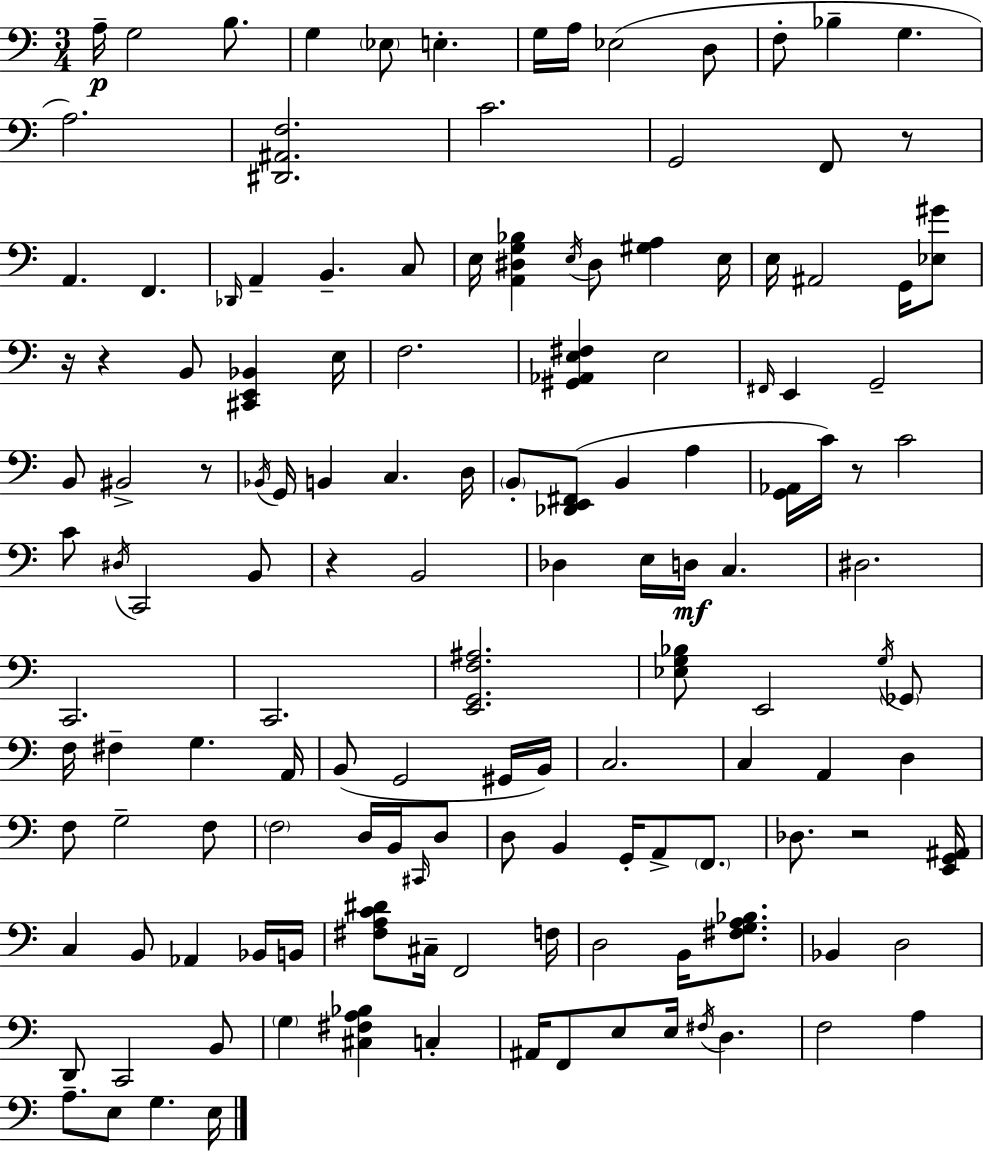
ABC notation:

X:1
T:
M:3/4
L:1/8
K:Am clef=bass
!p!!tenuto!A,/2 G,4 B,3/2 | G,2 _E, .=E,3 | G,/2 A,/2 (_E,4 D, | .F, !tenuto!_B,2 G,3 |
A,6) | [^D,,^A,,F,]6 | C6 | G,,4 F,, z |
A,,3 F,,3 | {_D,,/2} !tenuto!A,,2 !tenuto!B,,3 C, | E,/2 [A,,^D,G,_B,]2 {/E,/2} ^D, [^G,A,]2 E,/2 | E,/2 ^A,,4 G,,/2 [_E,^G] |
z/2 z2 B,, [^C,,E,,_B,,]2 E,/2 | F,6 | [^G,,_A,,E,^F,]2 E,4 | {^F,,/2} E,,2 !tenuto!G,,4 |
B,, !accent!^B,,4 z | {/_B,,/2} G,,/2 =B,,2 C,3 D,/2 | .B,, ([_D,,E,,^F,,] B,,2 A,2 | [G,,_A,,]/2 C/2) z C4 |
C {/^D,/2} C,,4 B,, | z2 B,,4 | _D,2 E,/2 !mf!=D,/2 C,3 | ^D,6 |
C,,6 | C,,6 | [E,,G,,F,^A,]6 | [_E,G,_B,] =E,,4 {/G,/2} _G,, |
F,/2 !tenuto!^F,2 G,3 A,,/2 | (B,, G,,4 ^G,,/2 B,,/2) | C,6 | C,2 A,,2 D,2 |
F, !tenuto!G,4 F, | F,4 D,/2 B,,/2 {^C,,/2} D, | D, B,,2 .G,,/2 !accent!A,, F,,3/2 | _D,3/2 z4 [E,,G,,^A,,]/2 |
C,2 B,, _A,,2 _B,,/2 =B,,/2 | [^F,A,C^D] !tenuto!^C,/2 =F,,4 =F,/2 | D,4 B,,/2 [^F,G,A,_B,]3/2 | _B,,2 D,4 |
D,, C,,4 B,, | G,2 [^C,^F,A,_B,]2 .=C,2 | ^A,,/2 F,, E, E,/2 {/^F,/2} D,3 | F,4 A,2 |
!tenuto!A,3/2 E, G,3 E,/2 |]